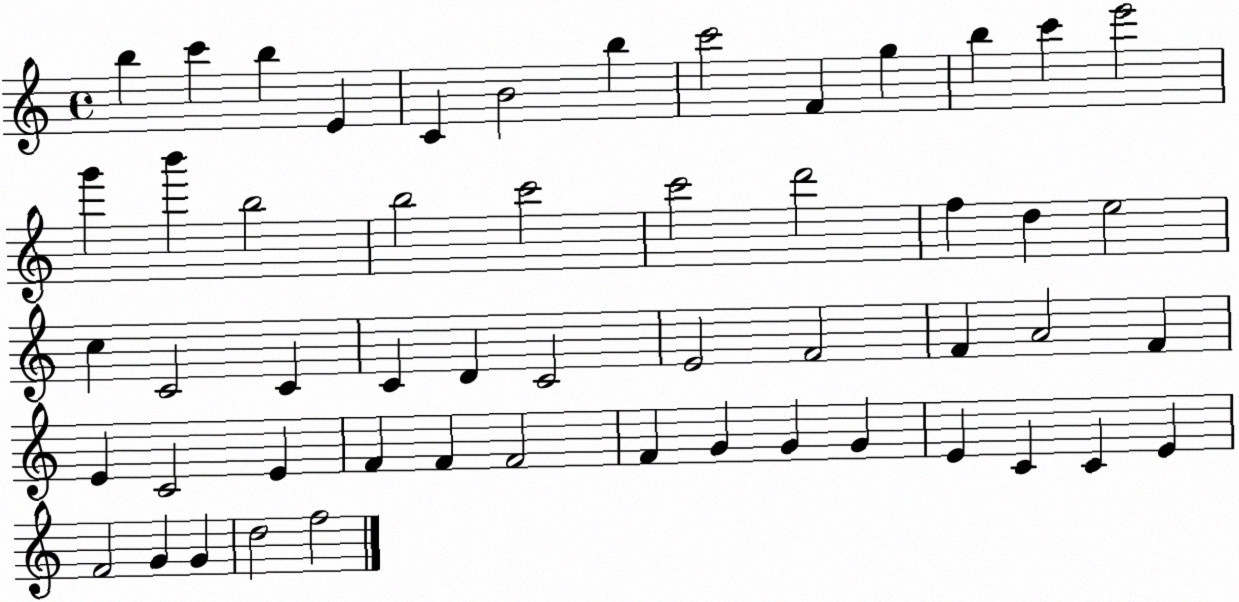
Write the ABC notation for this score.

X:1
T:
M:C
L:1/8
K:C
b2 c'2 b2 E2 | C2 B4 b2 | c'4 F2 g2 | b2 c'2 e'4 |
g'2 b'2 b4 | b4 c'4 | c'4 d'4 | f2 d2 e4 |
c2 C4 C2 | C2 D2 C4 | E4 F4 | F2 A4 F2 |
E2 C4 E2 | F2 F2 F4 | F2 G2 G2 G2 | E2 C2 C2 E2 |
F4 G2 G2 | d4 f4 |]